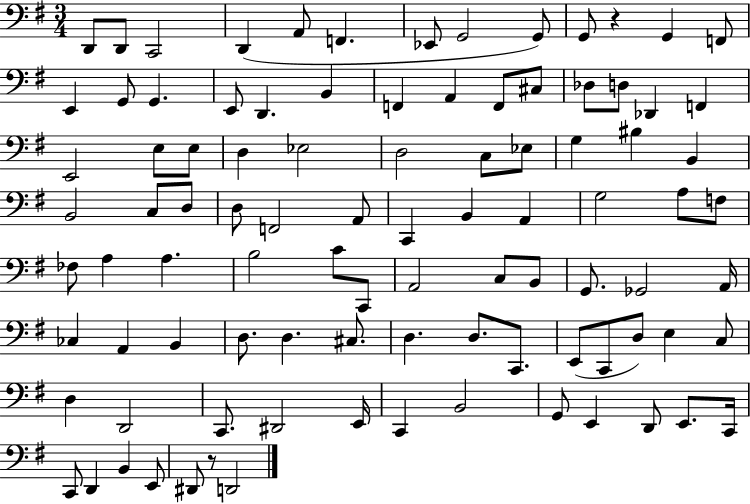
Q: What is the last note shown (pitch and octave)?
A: D2